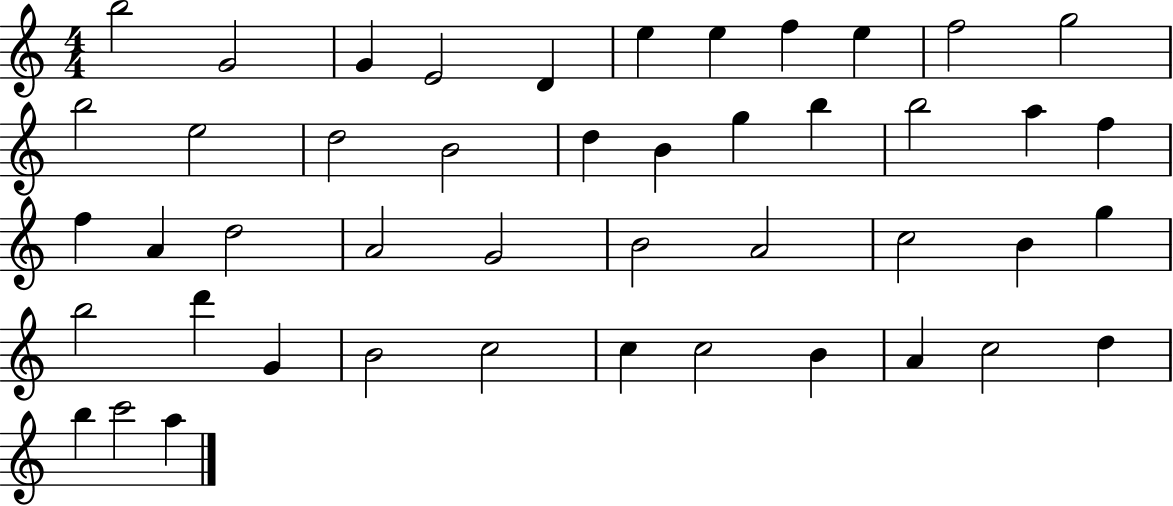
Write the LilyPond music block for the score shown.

{
  \clef treble
  \numericTimeSignature
  \time 4/4
  \key c \major
  b''2 g'2 | g'4 e'2 d'4 | e''4 e''4 f''4 e''4 | f''2 g''2 | \break b''2 e''2 | d''2 b'2 | d''4 b'4 g''4 b''4 | b''2 a''4 f''4 | \break f''4 a'4 d''2 | a'2 g'2 | b'2 a'2 | c''2 b'4 g''4 | \break b''2 d'''4 g'4 | b'2 c''2 | c''4 c''2 b'4 | a'4 c''2 d''4 | \break b''4 c'''2 a''4 | \bar "|."
}